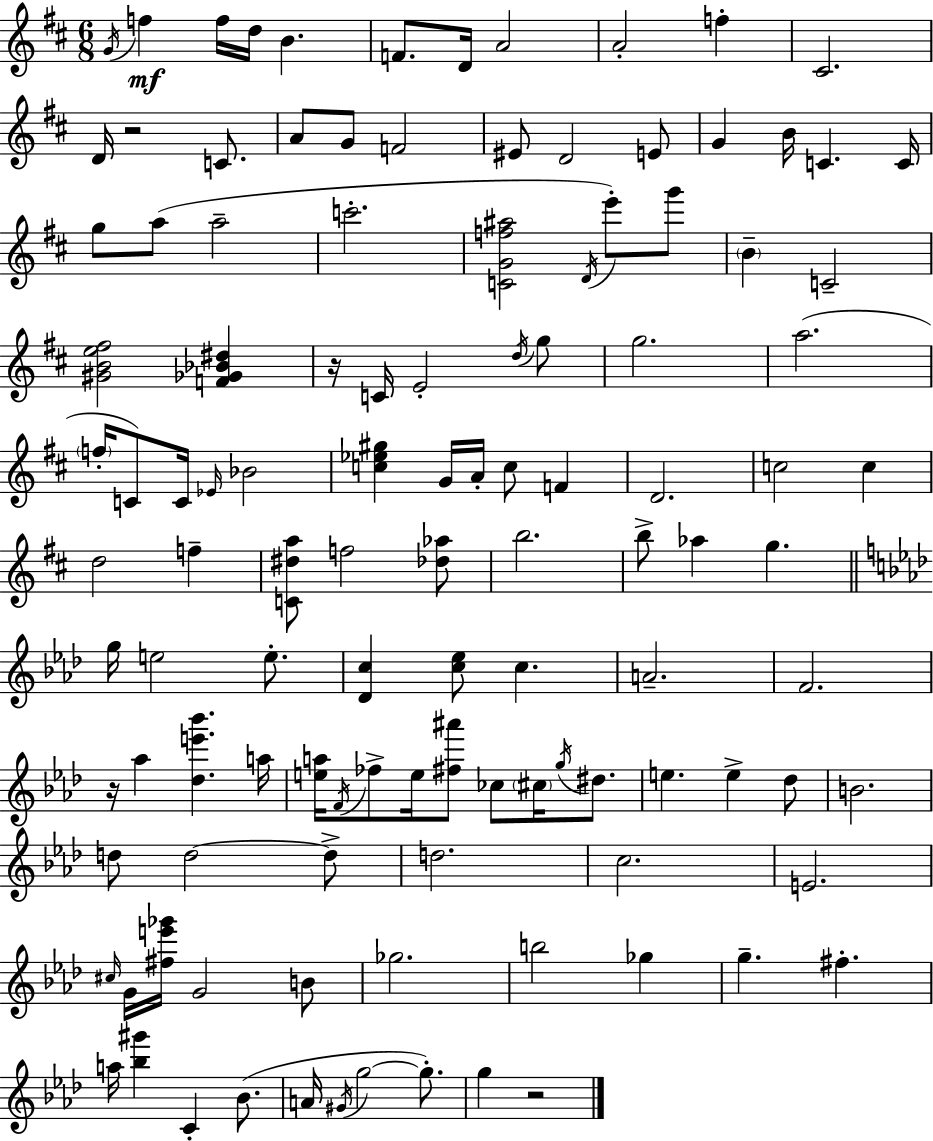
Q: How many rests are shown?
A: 4